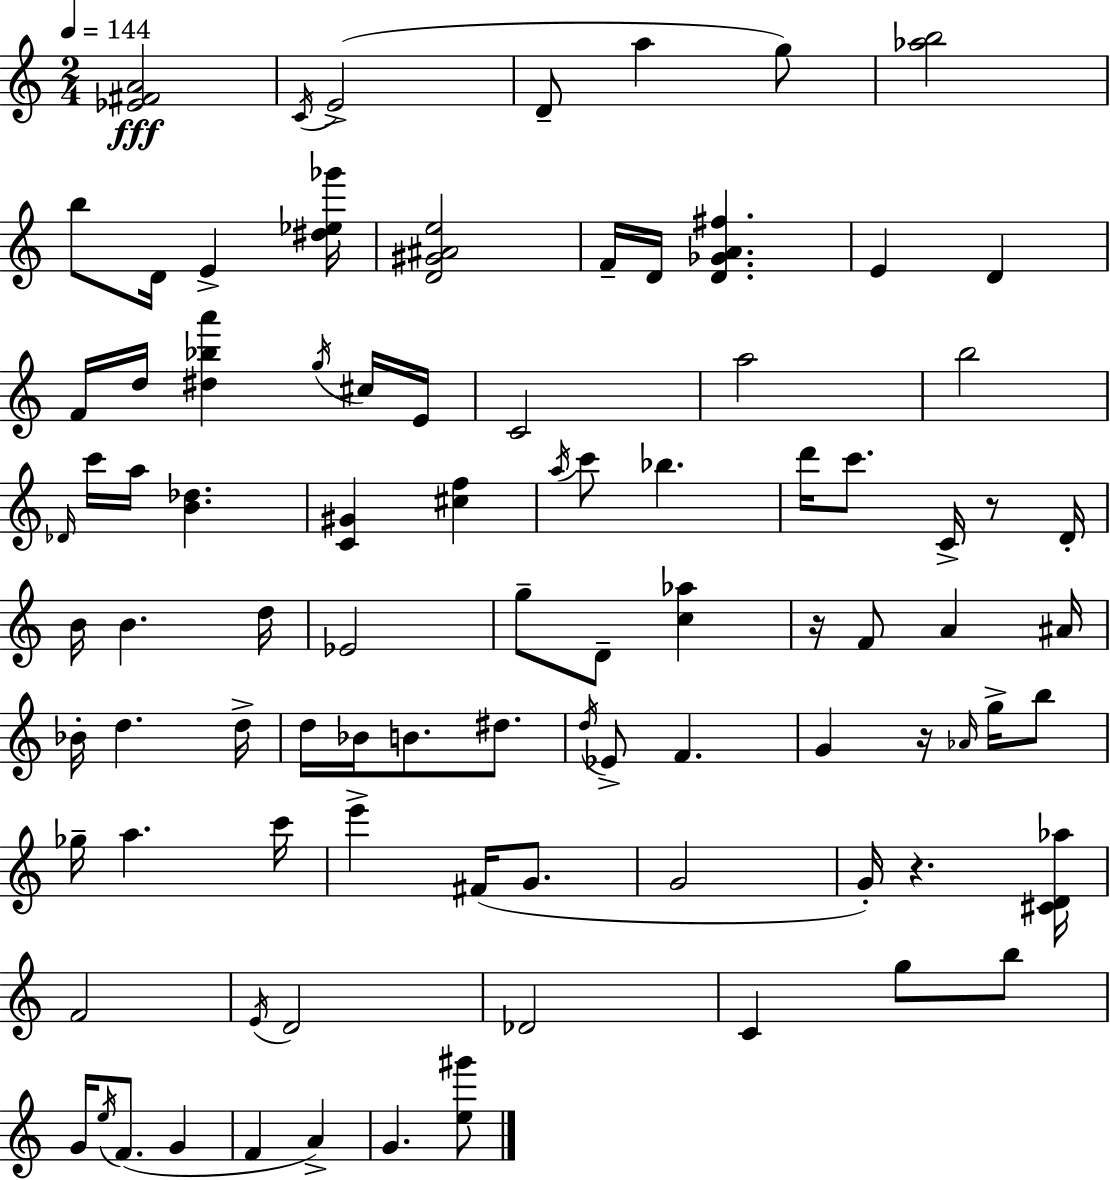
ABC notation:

X:1
T:
M:2/4
L:1/8
Q:1/4=144
K:C
!fff![_E^FA]4 | {/C/2} (!accent!E4 | !tenuto!D a2 g) | [_ab]4 |
b D/2 !accent!E2 [^d_e_g']/2 | [D^G^Ae]4 | !tenuto!F/2 D/2 [D_GA^f]3 | E2 D2 |
F/2 d/2 [^d_ba']2 {/g/2} ^c/2 E/2 | C4 | a4 | b4 |
{_D/2} c'/2 a/2 [B_d]3 | [C^G]2 [^cf]2 | {/a/2} c' _b3 | d'/2 c'3/2 !accent!C/2 z .D/2 |
B/2 B3 d/2 | _E4 | !tenuto!g !tenuto!D [c_a]2 | z/2 F A2 ^A/2 |
._B/2 d3 !accent!d/2 | d/2 _B/2 =B3/2 ^d3/2 | {/d/2} !accent!_E F3 | G2 z/2 {_A/2} !accent!g/2 b |
!tenuto!_g/2 a3 c'/2 | !accent!e'2 (^F/2 G3/2 | G4 | .G/2) z3 [^CD_a]/2 |
F4 | {/E/2} D4 | _D4 | C2 g b |
G/2 {/e/2} (F3/2 G2 | F2 !accent!A2) | G3 [e^g'] |]